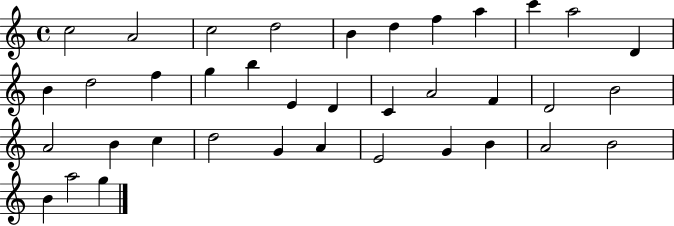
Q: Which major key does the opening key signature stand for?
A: C major